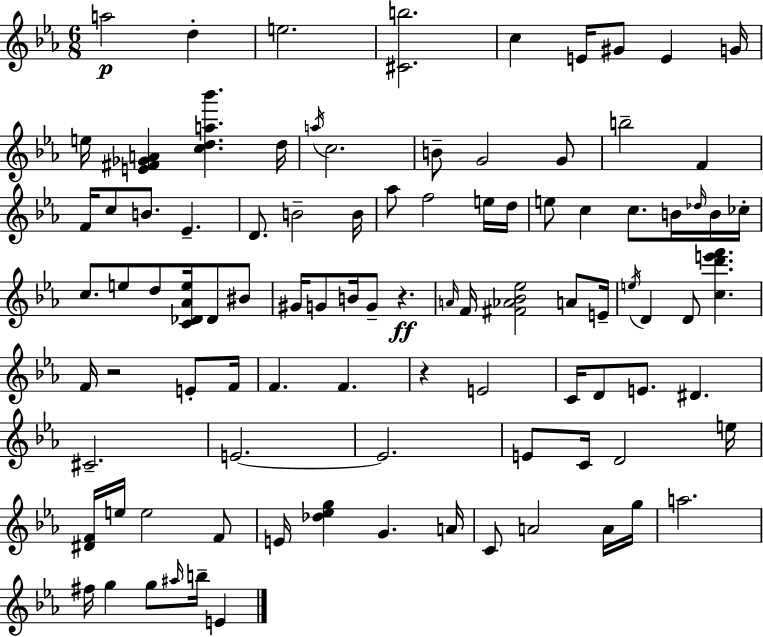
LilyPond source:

{
  \clef treble
  \numericTimeSignature
  \time 6/8
  \key c \minor
  a''2\p d''4-. | e''2. | <cis' b''>2. | c''4 e'16 gis'8 e'4 g'16 | \break e''16 <e' fis' ges' a'>4 <c'' d'' a'' bes'''>4. d''16 | \acciaccatura { a''16 } c''2. | b'8-- g'2 g'8 | b''2-- f'4 | \break f'16 c''8 b'8. ees'4.-- | d'8. b'2-- b'16 | aes''8 f''2 e''16 d''16 | e''8 c''4 c''8. b'16 \grace { des''16 } b'16 ces''16-. | \break c''8. e''8 d''8 <c' des' aes' e''>16 des'8 bis'8 | gis'16 g'8 b'16 g'8-- r4.\ff | \grace { a'16 } f'16 <fis' aes' bes' ees''>2 a'8 e'16-- | \acciaccatura { e''16 } d'4 d'8 <c'' d''' e''' f'''>4. | \break f'16 r2 e'8-. f'16 | f'4. f'4. | r4 e'2 | c'16 d'8 e'8. dis'4. | \break cis'2.-- | e'2.~ | e'2. | e'8 c'16 d'2 e''16 | \break <dis' f'>16 e''16 e''2 f'8 | e'16 <des'' ees'' g''>4 g'4. a'16 | c'8 a'2 a'16 g''16 | a''2. | \break fis''16 g''4 g''8 \grace { ais''16 } b''16-- e'4 | \bar "|."
}